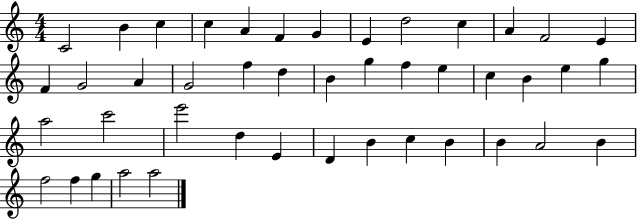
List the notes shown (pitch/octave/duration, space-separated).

C4/h B4/q C5/q C5/q A4/q F4/q G4/q E4/q D5/h C5/q A4/q F4/h E4/q F4/q G4/h A4/q G4/h F5/q D5/q B4/q G5/q F5/q E5/q C5/q B4/q E5/q G5/q A5/h C6/h E6/h D5/q E4/q D4/q B4/q C5/q B4/q B4/q A4/h B4/q F5/h F5/q G5/q A5/h A5/h